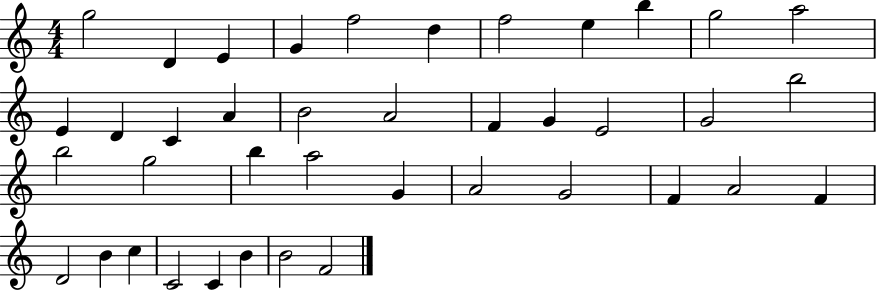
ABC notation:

X:1
T:
M:4/4
L:1/8
K:C
g4 D2 E2 | G2 f4 d2 | f4 e2 b2 | g4 a4 |
E2 D2 C2 A2 | B4 A4 | F2 G2 E4 | G4 b4 |
b4 g4 | b2 a4 G2 | A4 G4 | F2 A4 F2 |
D4 B2 c2 | C4 C2 B2 | B4 F4 |]